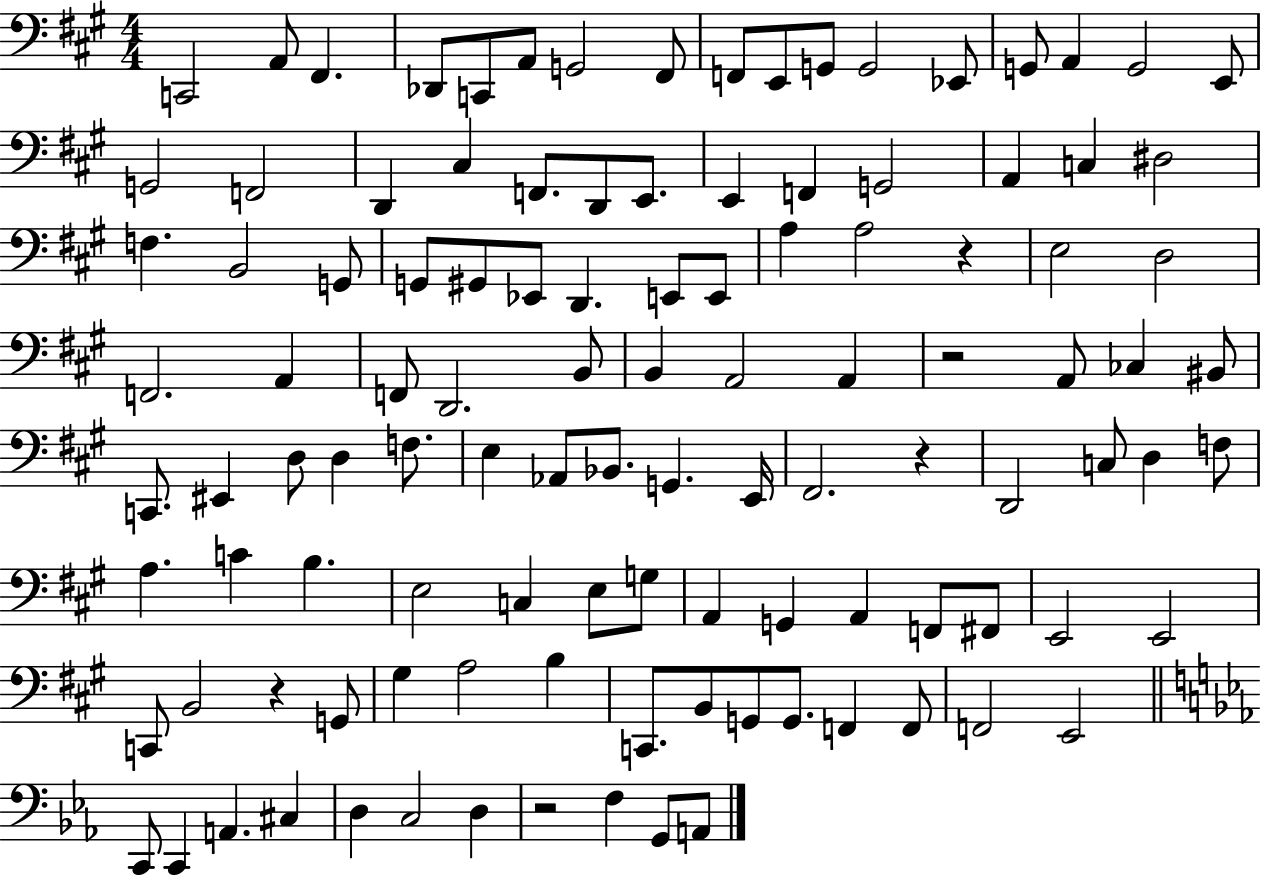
C2/h A2/e F#2/q. Db2/e C2/e A2/e G2/h F#2/e F2/e E2/e G2/e G2/h Eb2/e G2/e A2/q G2/h E2/e G2/h F2/h D2/q C#3/q F2/e. D2/e E2/e. E2/q F2/q G2/h A2/q C3/q D#3/h F3/q. B2/h G2/e G2/e G#2/e Eb2/e D2/q. E2/e E2/e A3/q A3/h R/q E3/h D3/h F2/h. A2/q F2/e D2/h. B2/e B2/q A2/h A2/q R/h A2/e Cb3/q B#2/e C2/e. E#2/q D3/e D3/q F3/e. E3/q Ab2/e Bb2/e. G2/q. E2/s F#2/h. R/q D2/h C3/e D3/q F3/e A3/q. C4/q B3/q. E3/h C3/q E3/e G3/e A2/q G2/q A2/q F2/e F#2/e E2/h E2/h C2/e B2/h R/q G2/e G#3/q A3/h B3/q C2/e. B2/e G2/e G2/e. F2/q F2/e F2/h E2/h C2/e C2/q A2/q. C#3/q D3/q C3/h D3/q R/h F3/q G2/e A2/e